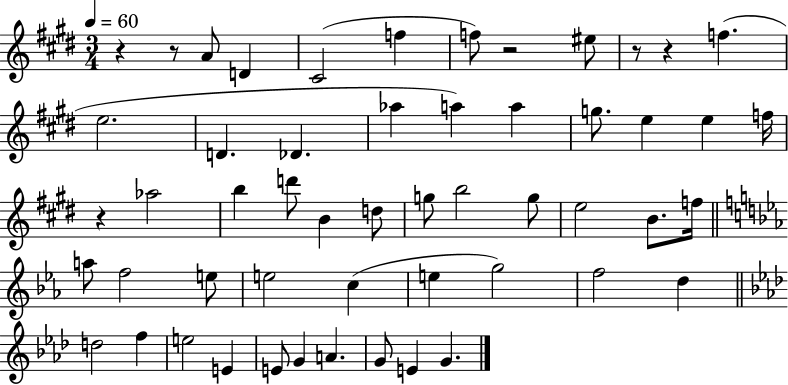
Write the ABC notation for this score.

X:1
T:
M:3/4
L:1/8
Q:1/4=60
K:E
z2 z A =D2 | (C4 =f2 | =f) z4 ^e | z z2 (=f3 |
e6 | =D3 _D3 | _a2 =a2) =a2 | =g3/2 e2 e2 =f/2 |
z2 _a4 | b2 =d' B2 =d | =g b4 =g | e4 B3/2 =f/2 ||
K:Eb
=a f4 =e | =e4 (c2 | =e2 g4) | f4 d2 ||
K:Ab
=d4 f2 | =e4 =E2 | =E G2 =A3 | G =E2 G3 |]